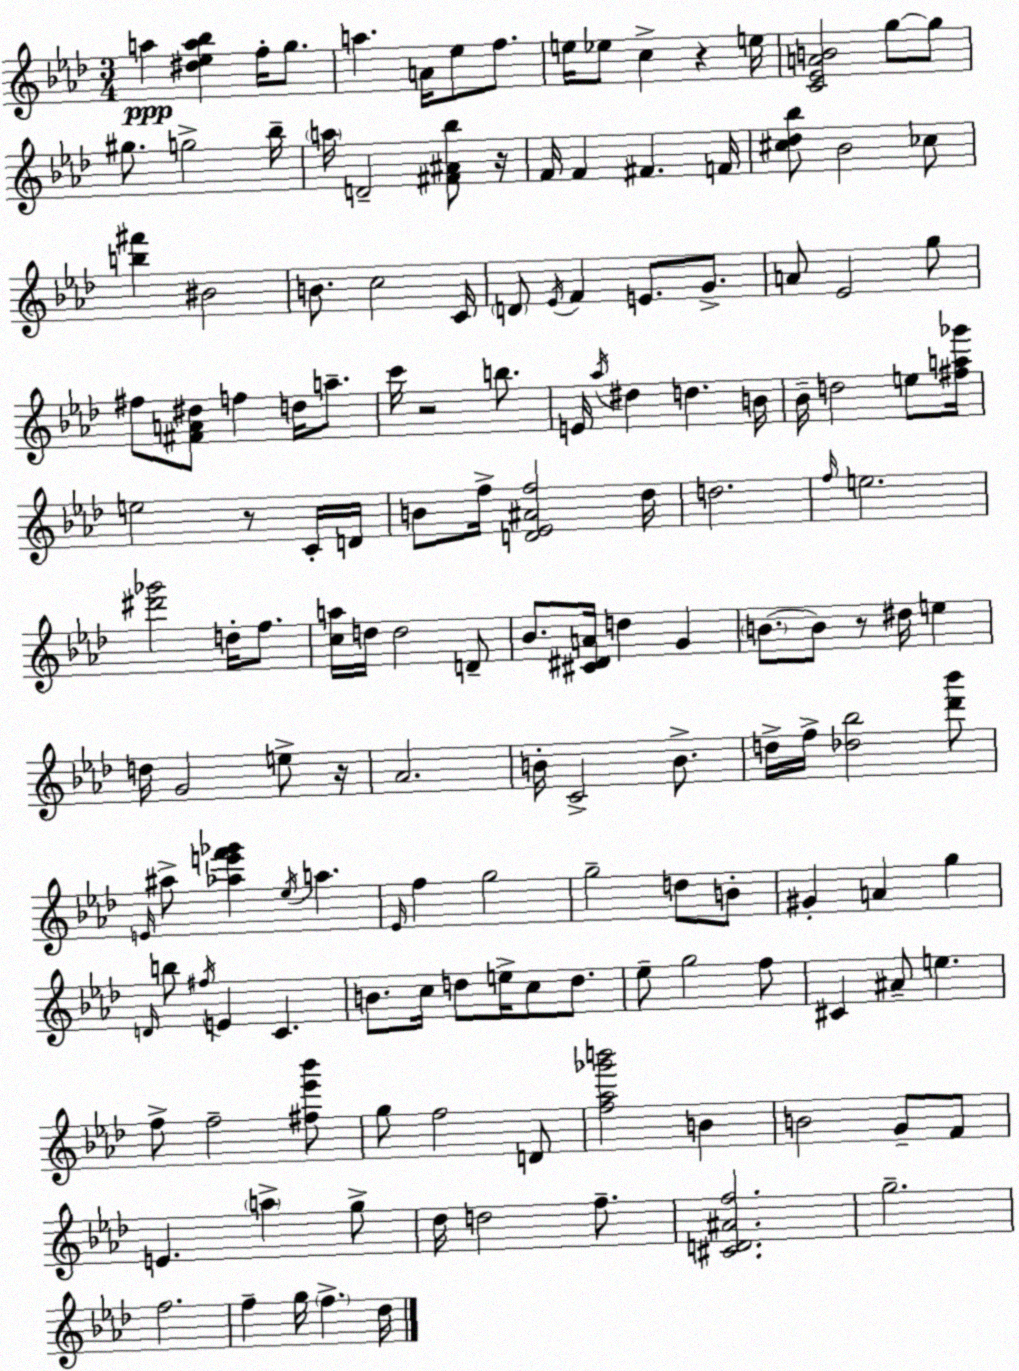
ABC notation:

X:1
T:
M:3/4
L:1/8
K:Ab
!ppp!=a2 [^de=ab]2 .f/2 g3/2 | =a3 =A/2 e f3/2 | =e/2 _e !accent!c2 z2 =e/2 | [CE=A=B]4 g- g |
^g3/2 !accent!=g4 !tenuto!b/2 | =a/2 !tenuto!=D4 [^F^Ab] z/2 | F/2 F2 ^F3 =F/2 | [^cdb] B4 _c |
[=b^f']2 ^B4 | =B3/2 c4 C/2 | =D {/E/2} F2 =E3/2 !accent!G3/2 | =A E4 g |
^f [^F=A^d] =f2 =d/2 !tenuto!=a3/2 | c'/2 z4 =b3/2 | =E/2 {/a/2} ^d2 =d3 =B/2 | !tenuto!B/2 =d4 =e [^f=a_g']/2 |
=e4 z .C/2 =D/2 | =B !accent!f/2 [=DE^Af]4 _d/2 | =d6 | {f/2} =e6 |
[^d'_g']4 .=d/2 f3/2 | [c=a]/2 =d/2 =d4 !tenuto!=D | B3/2 [^C^D=A]/2 =d2 G2 | =B3/2- =B z ^d/2 =e2 |
=d/2 G4 !accent!=e z/2 | A6 | .=B/2 !accent!C4 !accent!=B3/2 | !accent!=d/2 !accent!f/2 [_db]4 [_d'b'] |
{=E/2} !accent!^a [_a=e'f'_g']2 {/_e/2} =a3 | {E/2} f2 g4 | !tenuto!g4 =d .=B | .^G2 =A2 =g2 |
{=D/2} =b {/^f/2} =E2 C3 | =B3/2 c/2 =d !accent!=e/2 c =d3/2 | !tenuto!e g4 f | ^C2 !tenuto!^A =e3 |
!accent!f !tenuto!f4 [^fe'b'] | g f4 =D | [fa_g'=b']4 =B2 | =B4 !tenuto!G F |
=E3 !accent!=a2 !accent!g | d/2 =d4 !tenuto!f3/2 | [^C=D^Af]6 | !tenuto!g6 |
f6 | !tenuto!f2 g/2 !accent!f3 d/2 |]